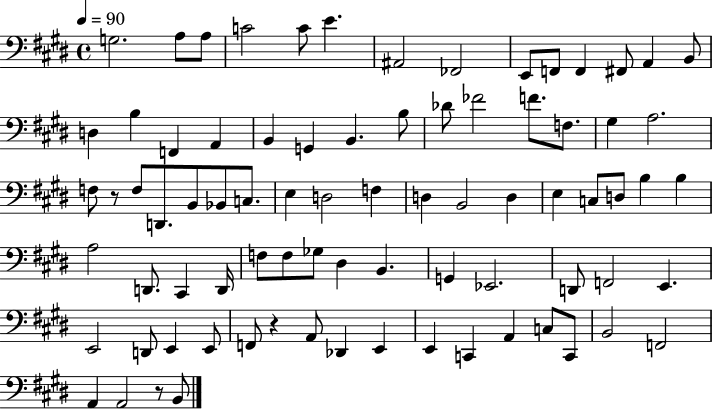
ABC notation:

X:1
T:
M:C
L:1/8
Q:1/4=90
K:E clef=bass
=G,6 A, A, | =C4 =C E3 | ^A,,4 _F,,4 | E,, =F,, =F,,2 ^F,, A,,2 B,, |
=D,2 B,2 =F,,2 A,,2 | B,,2 =G,,2 B,,3 B, | _D _F4 =F3/2 =F,3/2 | G,2 A,6 |
=F, z =F, =D,,3/2 B,, _B,, =C,3/2 | E,2 =D,4 =F,2 | =D,2 B,,4 =D,2 | E,2 =C, =D, B,2 B,2 |
A,4 =D,,3/2 C,,2 =D,,/2 | =F, =F, _G, D,2 B,,3 | =G,,2 _E,,6 | =D,, =F,,4 E,,3 |
E,,4 =D,, E,,2 E,, | =F,, z2 A,, _D,,2 E,,2 | E,,2 =C,,2 A,,2 =C, =C,, | B,,4 =F,,4 |
A,,2 A,,4 z B,, |]